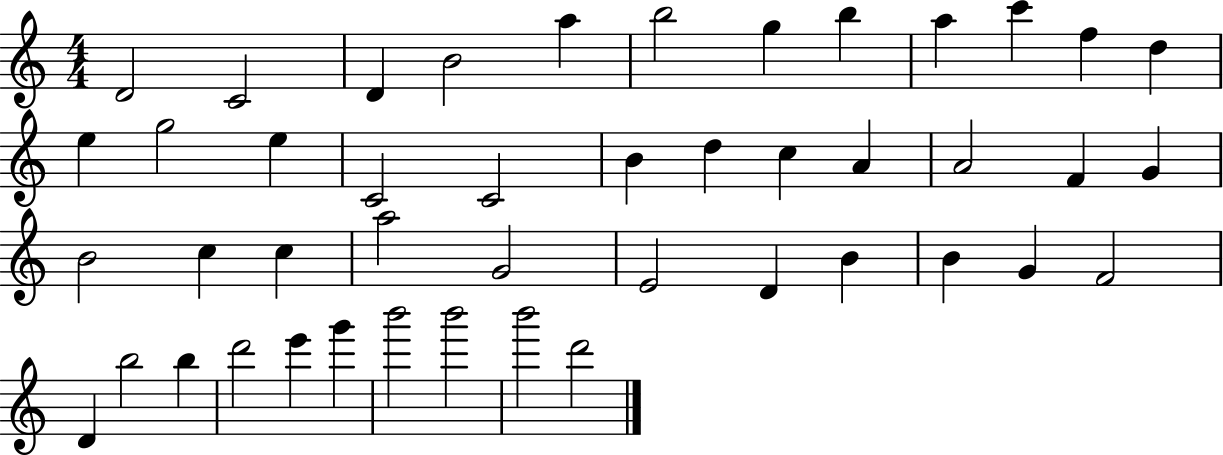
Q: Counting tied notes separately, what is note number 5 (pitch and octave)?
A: A5